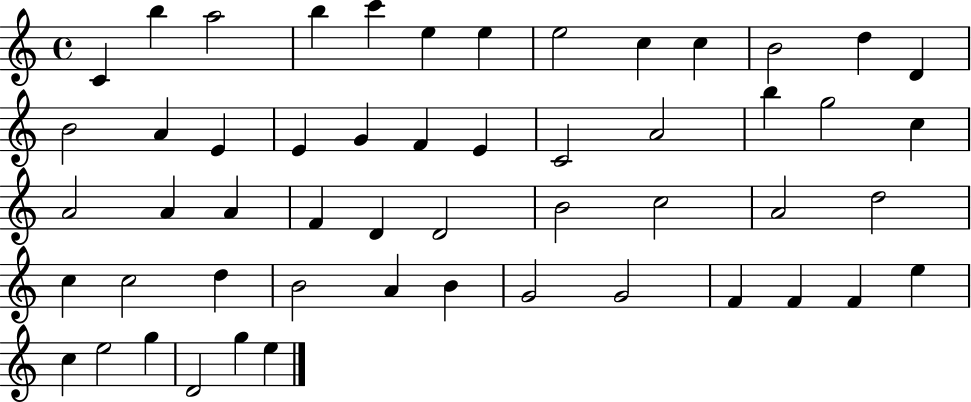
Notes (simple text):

C4/q B5/q A5/h B5/q C6/q E5/q E5/q E5/h C5/q C5/q B4/h D5/q D4/q B4/h A4/q E4/q E4/q G4/q F4/q E4/q C4/h A4/h B5/q G5/h C5/q A4/h A4/q A4/q F4/q D4/q D4/h B4/h C5/h A4/h D5/h C5/q C5/h D5/q B4/h A4/q B4/q G4/h G4/h F4/q F4/q F4/q E5/q C5/q E5/h G5/q D4/h G5/q E5/q